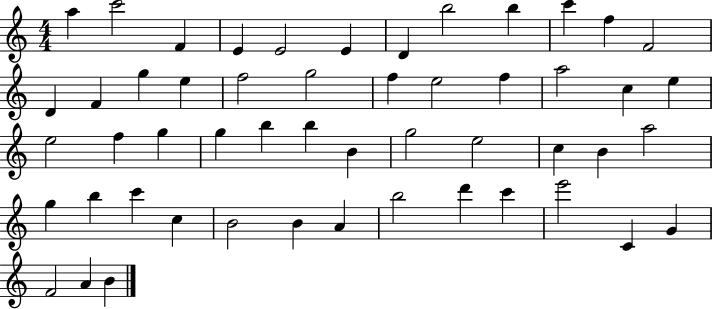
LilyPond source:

{
  \clef treble
  \numericTimeSignature
  \time 4/4
  \key c \major
  a''4 c'''2 f'4 | e'4 e'2 e'4 | d'4 b''2 b''4 | c'''4 f''4 f'2 | \break d'4 f'4 g''4 e''4 | f''2 g''2 | f''4 e''2 f''4 | a''2 c''4 e''4 | \break e''2 f''4 g''4 | g''4 b''4 b''4 b'4 | g''2 e''2 | c''4 b'4 a''2 | \break g''4 b''4 c'''4 c''4 | b'2 b'4 a'4 | b''2 d'''4 c'''4 | e'''2 c'4 g'4 | \break f'2 a'4 b'4 | \bar "|."
}